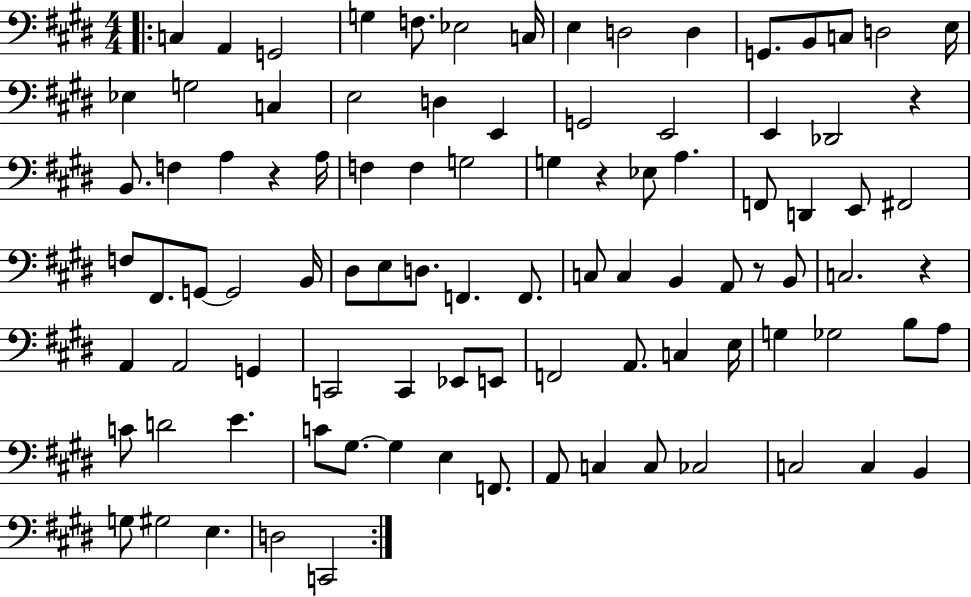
C3/q A2/q G2/h G3/q F3/e. Eb3/h C3/s E3/q D3/h D3/q G2/e. B2/e C3/e D3/h E3/s Eb3/q G3/h C3/q E3/h D3/q E2/q G2/h E2/h E2/q Db2/h R/q B2/e. F3/q A3/q R/q A3/s F3/q F3/q G3/h G3/q R/q Eb3/e A3/q. F2/e D2/q E2/e F#2/h F3/e F#2/e. G2/e G2/h B2/s D#3/e E3/e D3/e. F2/q. F2/e. C3/e C3/q B2/q A2/e R/e B2/e C3/h. R/q A2/q A2/h G2/q C2/h C2/q Eb2/e E2/e F2/h A2/e. C3/q E3/s G3/q Gb3/h B3/e A3/e C4/e D4/h E4/q. C4/e G#3/e. G#3/q E3/q F2/e. A2/e C3/q C3/e Cb3/h C3/h C3/q B2/q G3/e G#3/h E3/q. D3/h C2/h